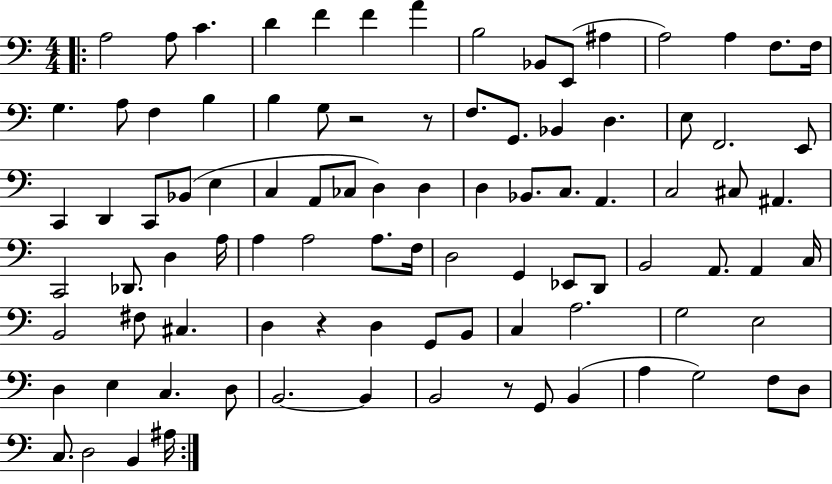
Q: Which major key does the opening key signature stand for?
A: C major